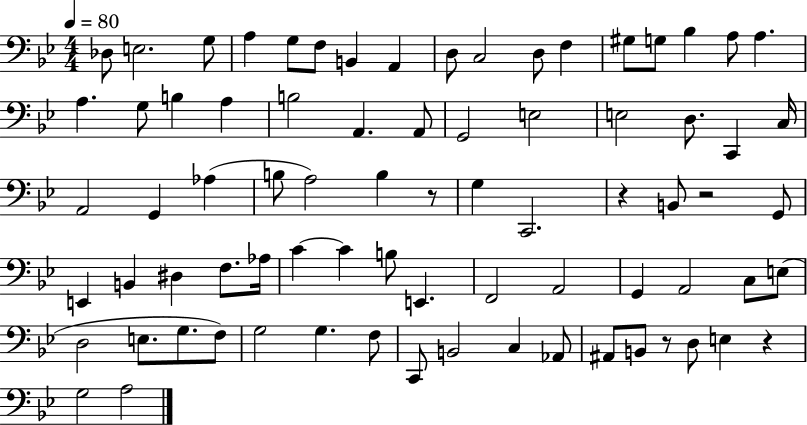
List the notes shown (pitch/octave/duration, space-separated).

Db3/e E3/h. G3/e A3/q G3/e F3/e B2/q A2/q D3/e C3/h D3/e F3/q G#3/e G3/e Bb3/q A3/e A3/q. A3/q. G3/e B3/q A3/q B3/h A2/q. A2/e G2/h E3/h E3/h D3/e. C2/q C3/s A2/h G2/q Ab3/q B3/e A3/h B3/q R/e G3/q C2/h. R/q B2/e R/h G2/e E2/q B2/q D#3/q F3/e. Ab3/s C4/q C4/q B3/e E2/q. F2/h A2/h G2/q A2/h C3/e E3/e D3/h E3/e. G3/e. F3/e G3/h G3/q. F3/e C2/e B2/h C3/q Ab2/e A#2/e B2/e R/e D3/e E3/q R/q G3/h A3/h